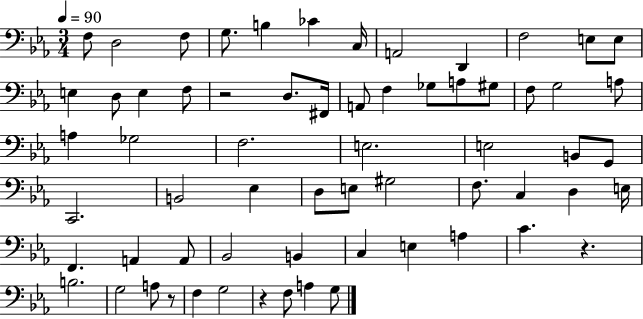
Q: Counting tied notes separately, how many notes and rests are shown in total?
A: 64